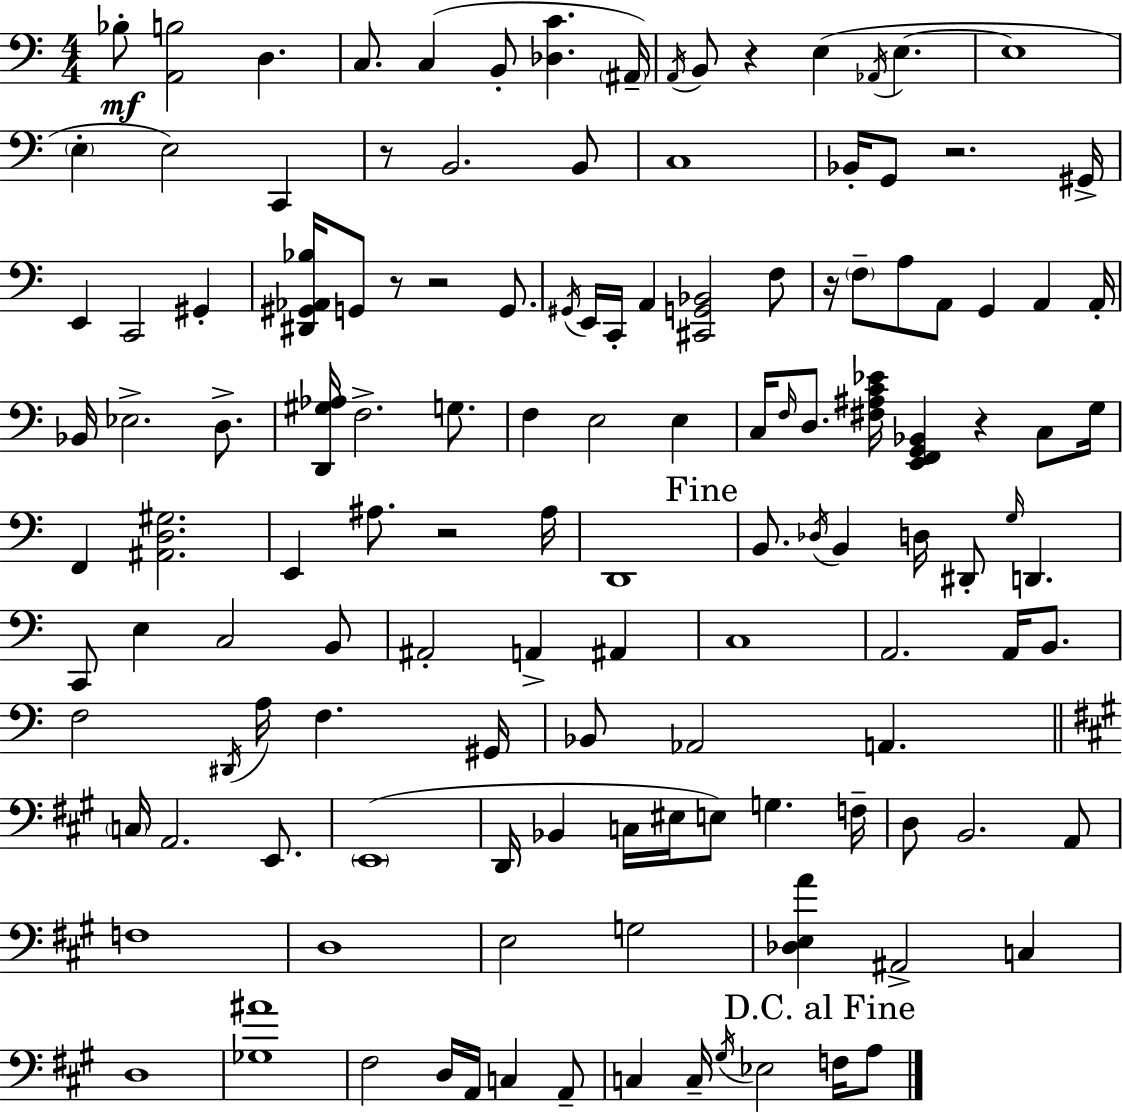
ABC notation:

X:1
T:
M:4/4
L:1/8
K:Am clef=bass
!mf!._B, [A,,=B,]4 D,3 | C,3/2 (C,2 .B,, [_D,C]3 !tenuto!^A,,/2) | {/A,,/2} B,, z2 (E,2 {/_A,,/2} E,3- | E,8 |
.E,2 E,4) C,,2 | z B,,6 B,, | C,8 | ._B,,/2 G,, z6 !accent!^G,,/2 |
E,,2 C,,4 .^G,,2 | [^D,,^G,,_A,,_B,]/2 =G,, z z4 =G,,3/2 | {/^G,,/2} E,,/2 .C,,/2 A,,2 [^C,,=G,,_B,,]4 F, | z/2 !tenuto!F, A, A,, G,,2 A,,2 .A,,/2 |
_B,,/2 !accent!_E,6 !accent!D,3/2 | [D,,^G,_A,]/2 !accent!F,6 =G,3/2 | F,2 E,4 E,2 | C,/2 {F,/2} D,3/2 [^F,^A,C_E]/2 [=E,,=F,,G,,_B,,]2 z2 C, G,/2 |
F,,2 [^A,,D,^G,]6 | E,,2 ^A,3/2 z4 ^A,/2 | D,,8 "^Fine"| B,,3/2 {/_D,/2} B,,2 =D,/2 .^D,, {G,/2} =D,,3 |
C,, E,2 C,4 B,, | .^A,,4 !accent!=A,,2 ^A,,2 | C,8 | A,,6 A,,/2 B,,3/2 |
F,4 {/^D,,/2} A,/2 F,3 ^G,,/2 | _B,, _A,,4 =A,,3 ||
K:A clef=bass
=C,/2 A,,6 E,,3/2 | (E,,8 | D,,/2 _B,,2 =C,/2 ^E,/2 =E,) =G,3 !tenuto!=F,/2 | D, B,,6 A,, |
=F,8 | D,8 | E,4 =G,4 | [_D,E,A]2 !accent!^A,,4 =C,2 |
D,8 | [_G,^A]8 | F,4 D,/2 A,,/2 =C,2 !tenuto!A,, | =C,2 !tenuto!=C,/2 {/G,/2} _E,4 =F,/2 A, "^D.C. al Fine"|]